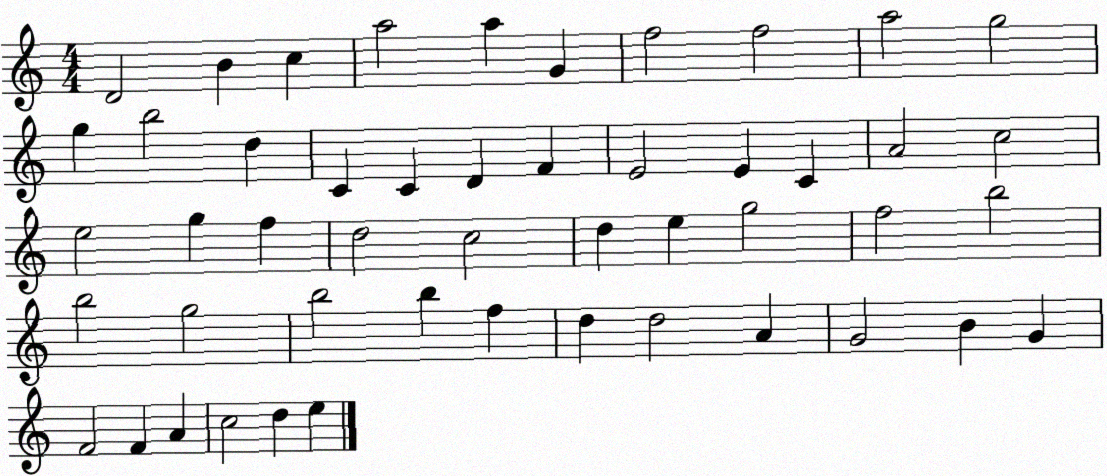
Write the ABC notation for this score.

X:1
T:
M:4/4
L:1/8
K:C
D4 B2 c2 | a4 a2 G2 | f4 f4 | a4 g4 |
g2 b4 d2 | C2 C2 D2 F2 | E4 E2 C2 | A4 c4 |
e4 g2 f2 | d4 c4 | d2 e2 g4 | f4 b4 |
b4 g4 | b4 b2 f2 | d2 d4 A2 | G4 B2 G2 |
F4 F2 A2 | c4 d2 e2 |]